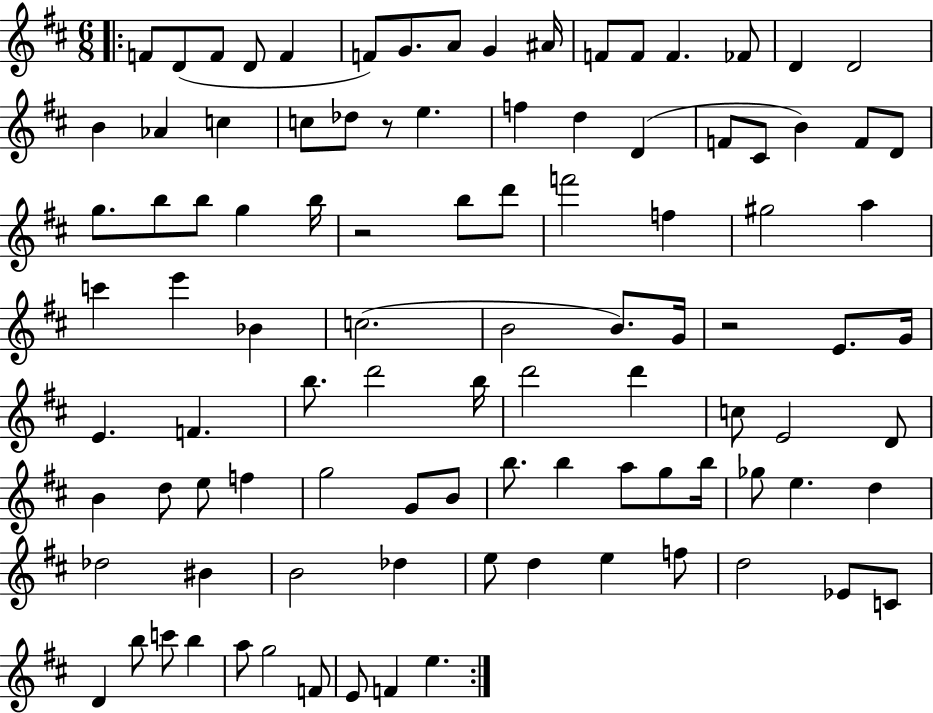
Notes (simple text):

F4/e D4/e F4/e D4/e F4/q F4/e G4/e. A4/e G4/q A#4/s F4/e F4/e F4/q. Fb4/e D4/q D4/h B4/q Ab4/q C5/q C5/e Db5/e R/e E5/q. F5/q D5/q D4/q F4/e C#4/e B4/q F4/e D4/e G5/e. B5/e B5/e G5/q B5/s R/h B5/e D6/e F6/h F5/q G#5/h A5/q C6/q E6/q Bb4/q C5/h. B4/h B4/e. G4/s R/h E4/e. G4/s E4/q. F4/q. B5/e. D6/h B5/s D6/h D6/q C5/e E4/h D4/e B4/q D5/e E5/e F5/q G5/h G4/e B4/e B5/e. B5/q A5/e G5/e B5/s Gb5/e E5/q. D5/q Db5/h B#4/q B4/h Db5/q E5/e D5/q E5/q F5/e D5/h Eb4/e C4/e D4/q B5/e C6/e B5/q A5/e G5/h F4/e E4/e F4/q E5/q.